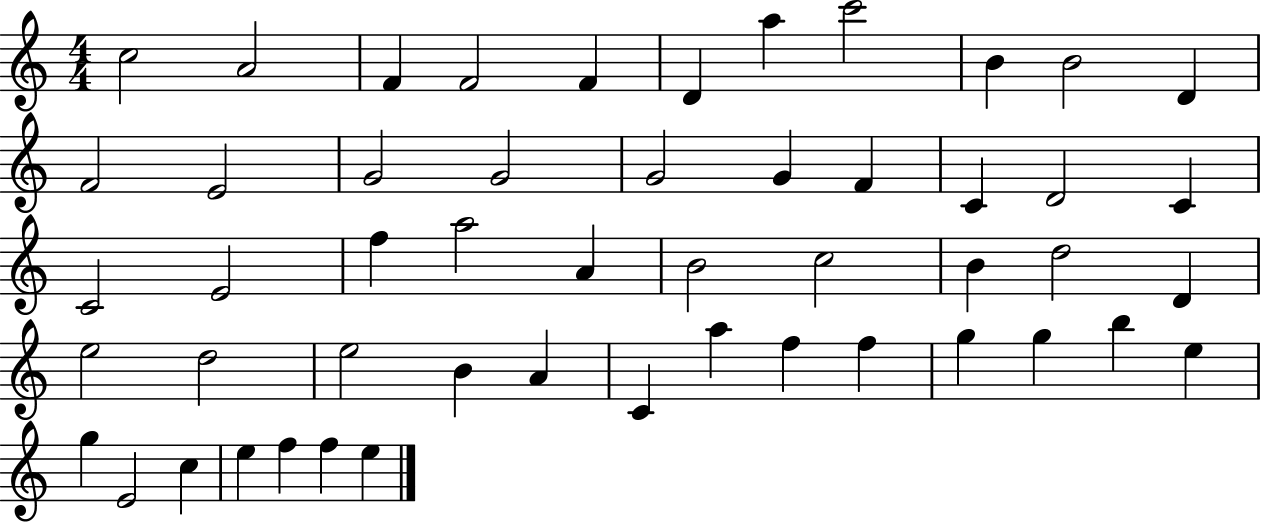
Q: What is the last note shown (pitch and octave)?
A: E5